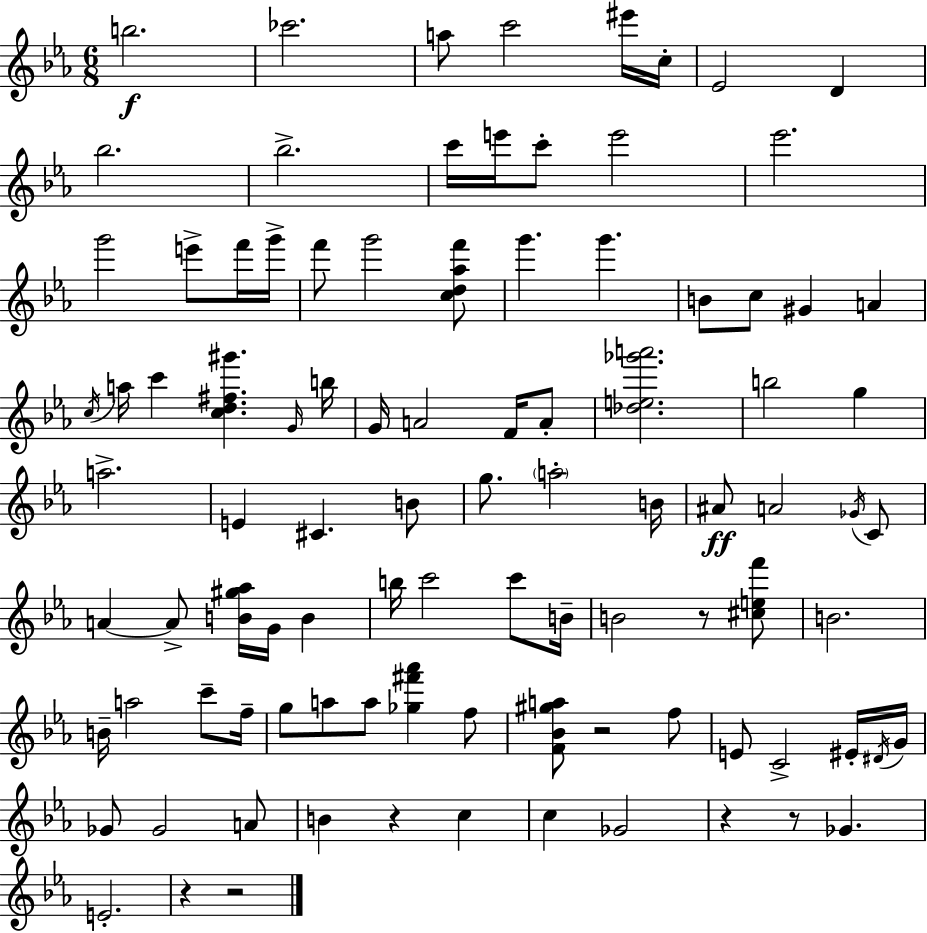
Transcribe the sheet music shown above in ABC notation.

X:1
T:
M:6/8
L:1/8
K:Eb
!f!=b6 | _c'6 | =a c'4 ^e'/2 .c/2 | E4 D2 |
b6 | !accent!b6 | c'/2 =e'/2 .c' =e'4 | e'6 |
g'4 !accent!=e' f'/2 !accent!g'/2 | f' g'4 [cdaf'] | g'3 g'3 | =B c ^G2 =A2 |
{/c/2} =a/2 c'2 [cd^f^g']3 {=G/2} =b/2 | G/2 =A4 F/2 .=A | [_d=e_g'=a']6 | =b4 g2 |
!accent!=a6 | =E2 ^C3 =B | g3/2 .=a4 =B/2 | !ff!^A =A4 {/_G/2} C |
=A2- !accent!=A [=B^g_a]/2 =G/2 =B2 | =b/2 c'4 c' !tenuto!=B/2 | =B4 z [^c=ef'] | =B6 |
!tenuto!=B/2 =a4 !tenuto!c' !tenuto!f/2 | g =a =a [_g^f'_a']2 =f | [FB^g=a] z4 f | =E !accent!C4 .^E/2 {/^D/2} G/2 |
_G _G4 =A | =B2 z2 c2 | c2 _G4 | z2 z _G3 |
.=E6 | z2 z4 |]